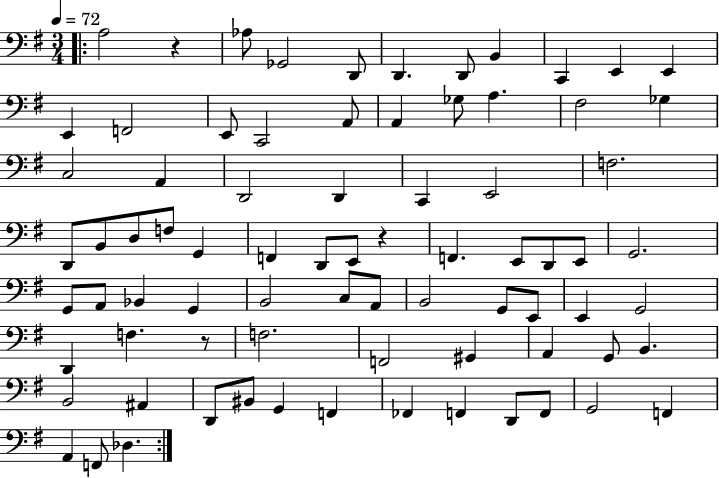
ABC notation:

X:1
T:
M:3/4
L:1/8
Q:1/4=72
K:G clef=bass
|: A,4 z2 | _A, _G,,4 D,, | D,,3 D,, B,,2 | C,,2 E,,2 E,,2 |
E,,2 =F,,4 | E,, C,,4 A,, | A,,2 _G, A,3 | F,4 _G,2 |
C,4 A,,2 | D,,4 D,,2 | C,,2 E,,4 | =F,6 |
D,, B,, D, =F, G,,2 | =F,,2 D,, E,, z2 | =F,,3 E,, D,, E,, | G,,6 |
G,, A,, _B,,2 G,,2 | B,,4 C, A,, | B,,4 G,, E,, | E,,2 G,,4 |
D,,2 =F,3 z | =F,6 | =F,,4 ^G,,2 | A,,2 G,, B,,3 |
B,,4 ^A,,2 | D,, ^B,, G,,2 =F,,2 | _F,,2 =F,,2 D,, =F,, | G,,4 =F,,2 |
A,,2 =F,, _D,3 :|